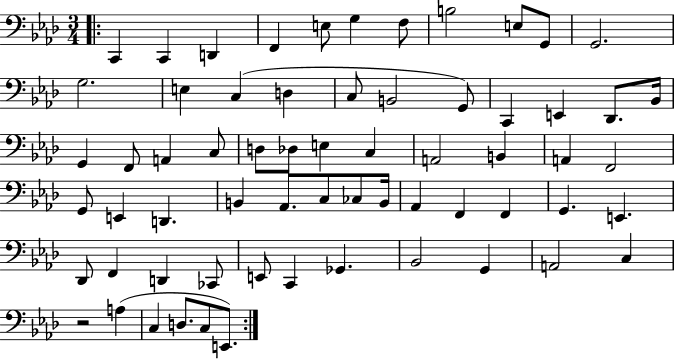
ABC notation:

X:1
T:
M:3/4
L:1/8
K:Ab clef=bass
|: C,,2 C,,2 =D,,2 | F,,2 =E, G,2 F, | =B,4 =E, G,, | G,,6 |
G,6 | =E,2 (C,2 =D,2 | C, =B,,4 G,,) | C,,2 =E,,2 D,,3/2 B,,/2 |
G,,2 F,, =A,,2 C, | =D, _D, =E,2 C,2 | =A,,4 =B,,2 | =A,,2 F,,4 |
G,, =E,,2 =D,,3 | =B,,2 A,,3/2 C, _C, =B,,/2 | A,,2 F,,2 F,,2 | G,,3 =E,,3 |
D,, F,,2 =D,,2 _C,, | =E,, C,,2 _G,,3 | B,,4 G,,2 | =A,,4 C,2 |
z4 (=A,2 | C,2 =D,3/2 C, =E,,3/2) :|